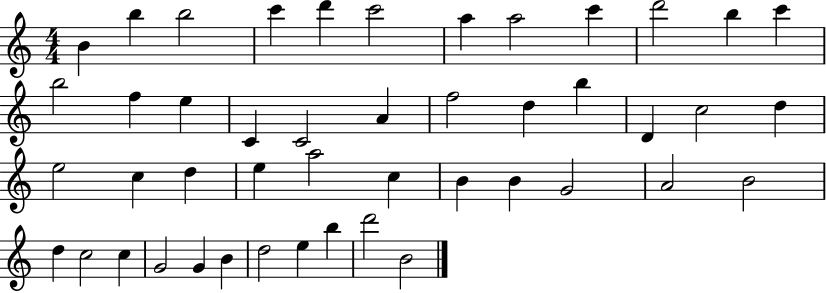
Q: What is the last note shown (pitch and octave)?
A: B4